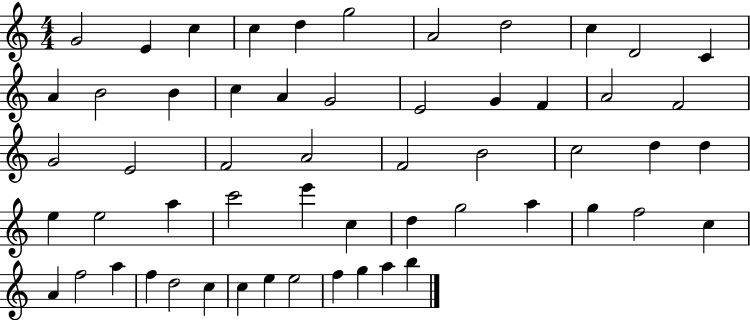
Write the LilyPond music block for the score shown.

{
  \clef treble
  \numericTimeSignature
  \time 4/4
  \key c \major
  g'2 e'4 c''4 | c''4 d''4 g''2 | a'2 d''2 | c''4 d'2 c'4 | \break a'4 b'2 b'4 | c''4 a'4 g'2 | e'2 g'4 f'4 | a'2 f'2 | \break g'2 e'2 | f'2 a'2 | f'2 b'2 | c''2 d''4 d''4 | \break e''4 e''2 a''4 | c'''2 e'''4 c''4 | d''4 g''2 a''4 | g''4 f''2 c''4 | \break a'4 f''2 a''4 | f''4 d''2 c''4 | c''4 e''4 e''2 | f''4 g''4 a''4 b''4 | \break \bar "|."
}